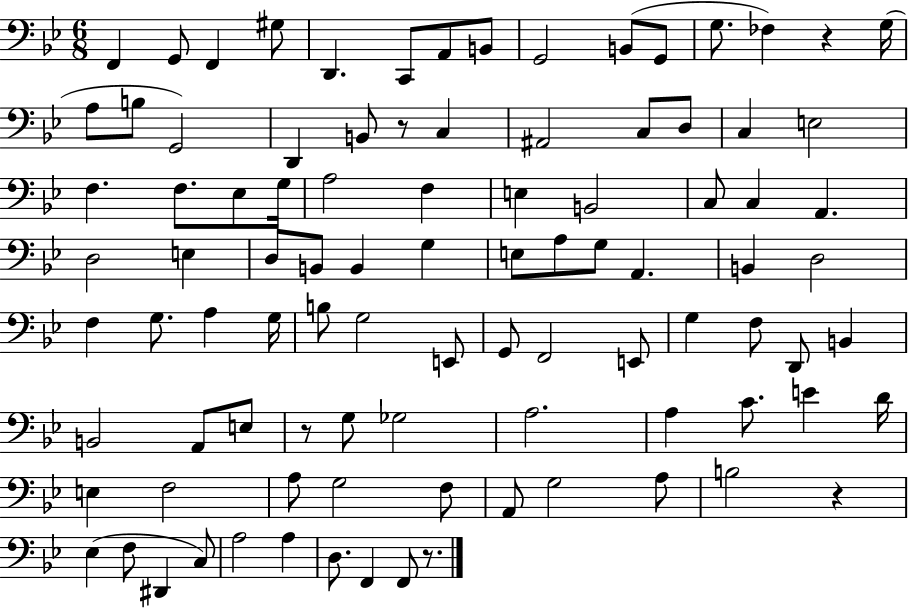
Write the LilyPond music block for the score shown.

{
  \clef bass
  \numericTimeSignature
  \time 6/8
  \key bes \major
  f,4 g,8 f,4 gis8 | d,4. c,8 a,8 b,8 | g,2 b,8( g,8 | g8. fes4) r4 g16( | \break a8 b8 g,2) | d,4 b,8 r8 c4 | ais,2 c8 d8 | c4 e2 | \break f4. f8. ees8 g16 | a2 f4 | e4 b,2 | c8 c4 a,4. | \break d2 e4 | d8 b,8 b,4 g4 | e8 a8 g8 a,4. | b,4 d2 | \break f4 g8. a4 g16 | b8 g2 e,8 | g,8 f,2 e,8 | g4 f8 d,8 b,4 | \break b,2 a,8 e8 | r8 g8 ges2 | a2. | a4 c'8. e'4 d'16 | \break e4 f2 | a8 g2 f8 | a,8 g2 a8 | b2 r4 | \break ees4( f8 dis,4 c8) | a2 a4 | d8. f,4 f,8 r8. | \bar "|."
}